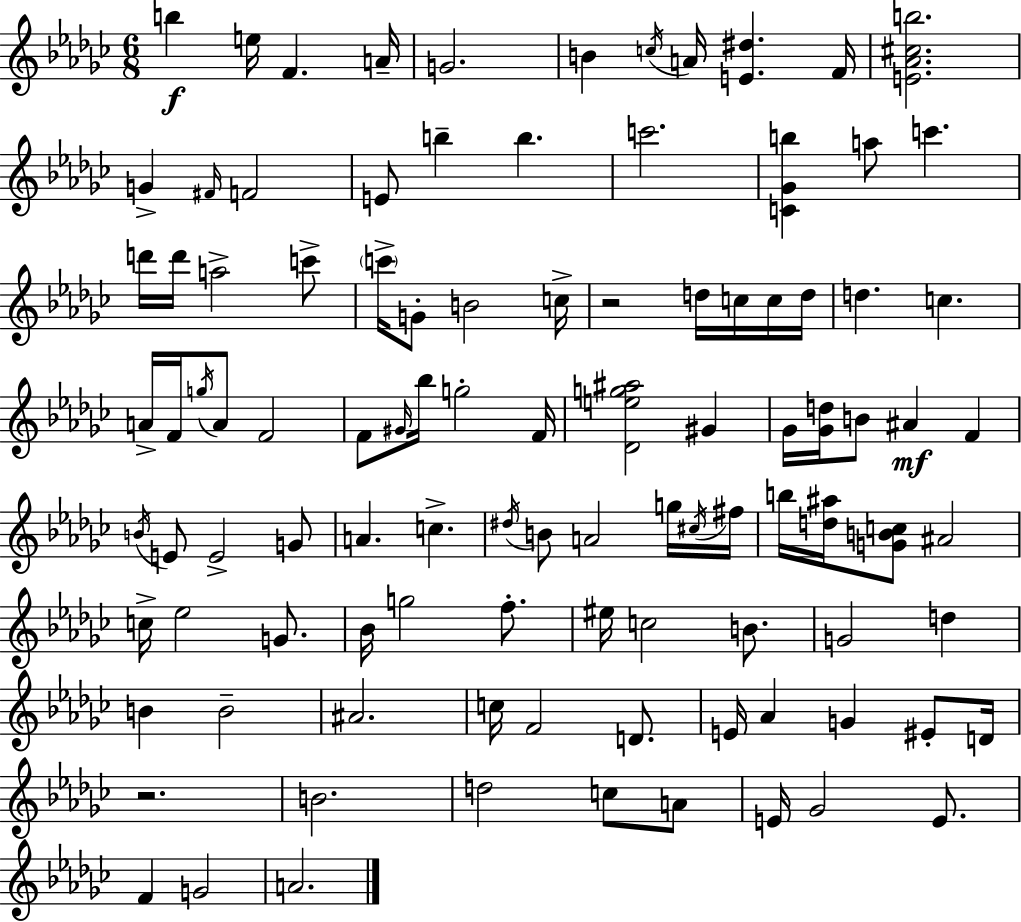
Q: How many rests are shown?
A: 2